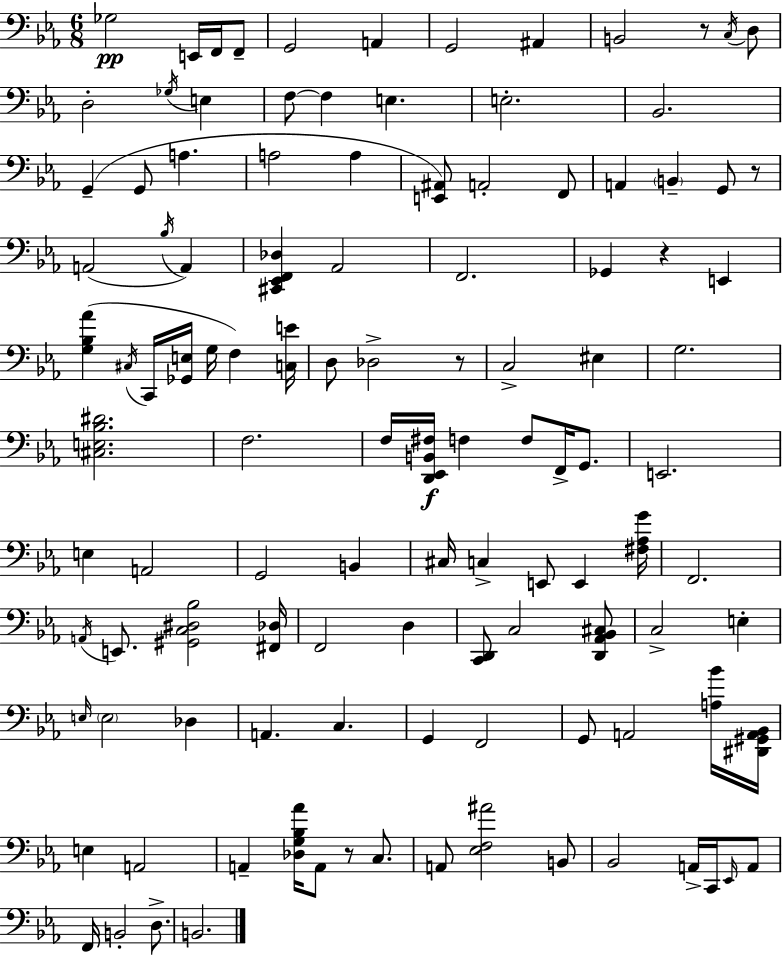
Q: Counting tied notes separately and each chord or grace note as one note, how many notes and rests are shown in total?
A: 114